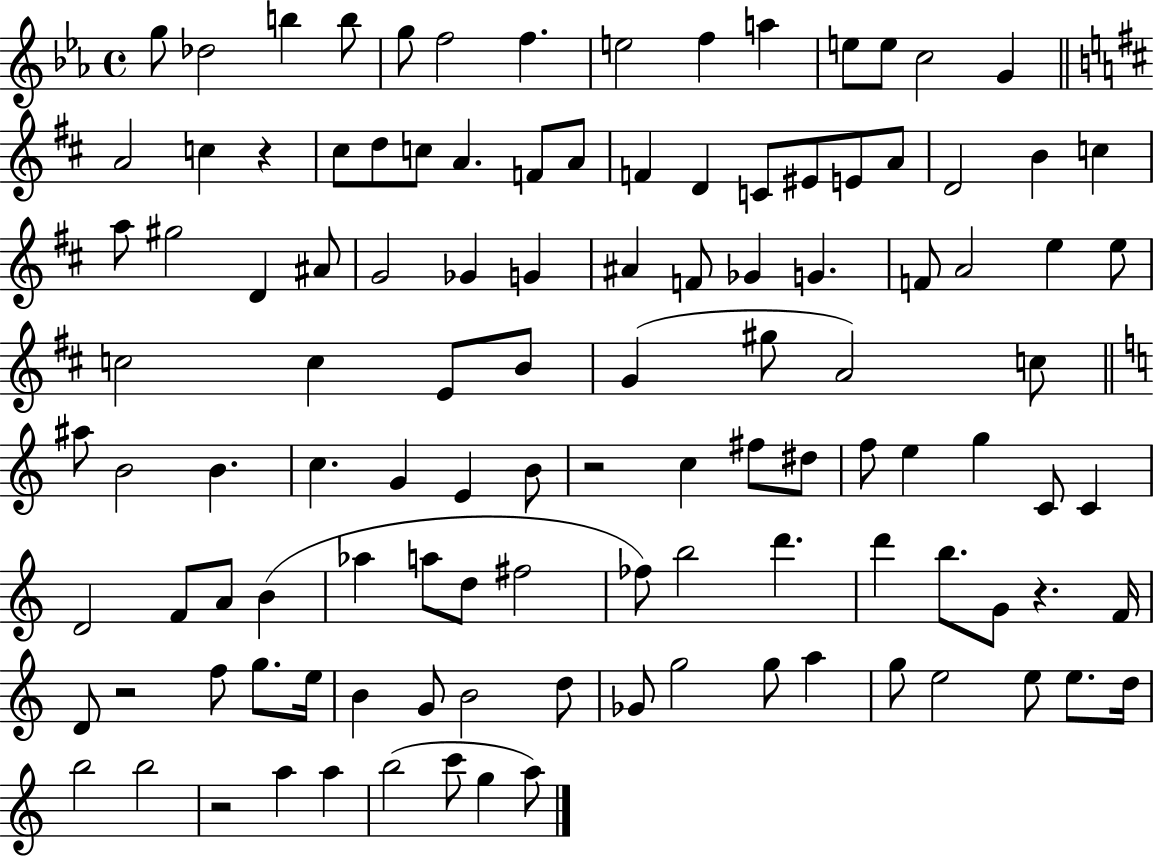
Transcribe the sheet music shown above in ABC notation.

X:1
T:
M:C
L:1/8
K:Eb
g _d4 =b2 =b | g f4 f3 | =e4 f2 =a2 | =e =e c4 G2 ||
K:Bm
A4 =c2 z2 | c d =c A3 =F A | =F2 D2 =C ^E =E A | D4 B2 =c2 |
a ^g4 D2 ^A | G4 _G2 =G2 | ^A2 =F _G2 =G3 | =F A4 e2 e |
=c4 =c2 E B | (G2 ^g A4) =c ||
K:Am
^a B4 B3 | c3 G2 E2 B | z4 c2 ^f ^d | f e2 g2 C C2 |
D4 F A (B2 | _a2 =a d ^f4 | _f) b4 d'3 | d'2 b3/2 G z3 F/2 |
D z4 f g3/2 e/2 | B2 G B4 d | _G =g4 =g a2 | g e4 e e3/2 d/2 |
b4 b4 | z4 a2 a2 | (b4 c' g2 a) |]